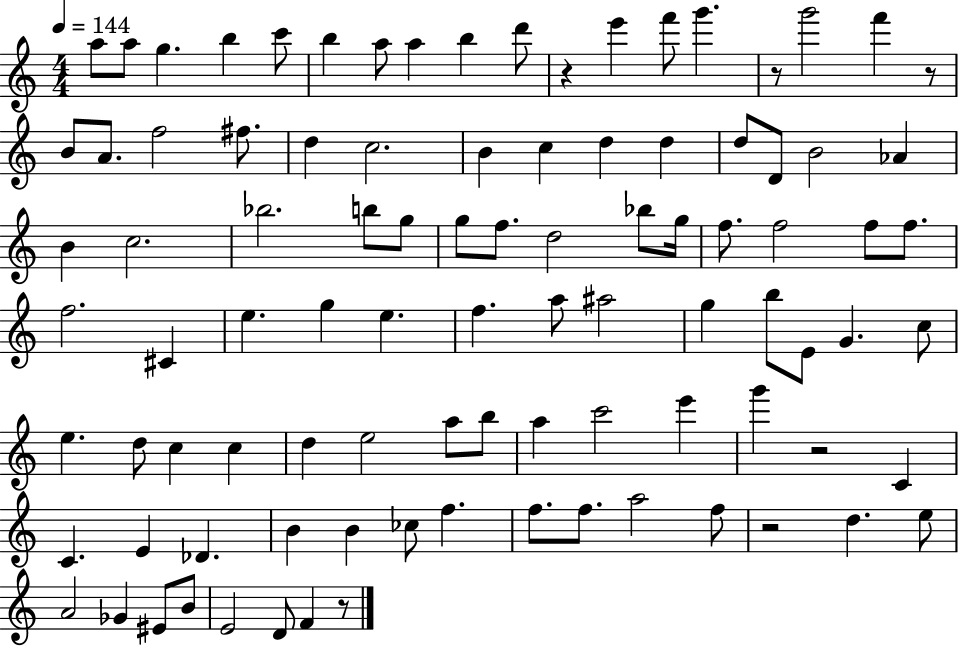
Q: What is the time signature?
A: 4/4